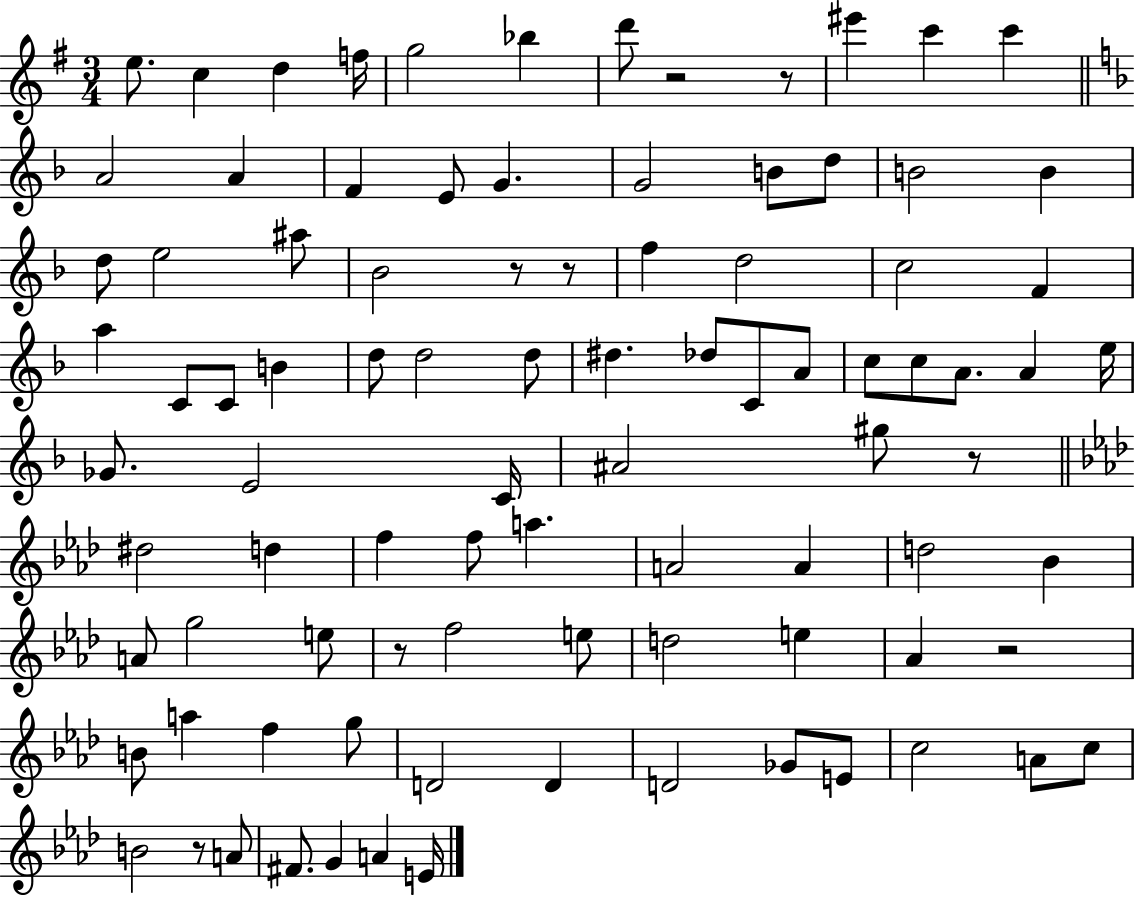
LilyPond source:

{
  \clef treble
  \numericTimeSignature
  \time 3/4
  \key g \major
  e''8. c''4 d''4 f''16 | g''2 bes''4 | d'''8 r2 r8 | eis'''4 c'''4 c'''4 | \break \bar "||" \break \key f \major a'2 a'4 | f'4 e'8 g'4. | g'2 b'8 d''8 | b'2 b'4 | \break d''8 e''2 ais''8 | bes'2 r8 r8 | f''4 d''2 | c''2 f'4 | \break a''4 c'8 c'8 b'4 | d''8 d''2 d''8 | dis''4. des''8 c'8 a'8 | c''8 c''8 a'8. a'4 e''16 | \break ges'8. e'2 c'16 | ais'2 gis''8 r8 | \bar "||" \break \key f \minor dis''2 d''4 | f''4 f''8 a''4. | a'2 a'4 | d''2 bes'4 | \break a'8 g''2 e''8 | r8 f''2 e''8 | d''2 e''4 | aes'4 r2 | \break b'8 a''4 f''4 g''8 | d'2 d'4 | d'2 ges'8 e'8 | c''2 a'8 c''8 | \break b'2 r8 a'8 | fis'8. g'4 a'4 e'16 | \bar "|."
}